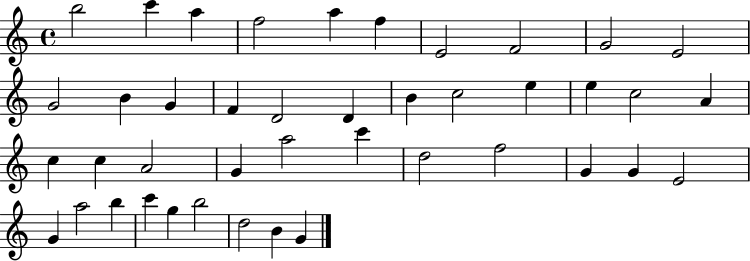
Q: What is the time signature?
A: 4/4